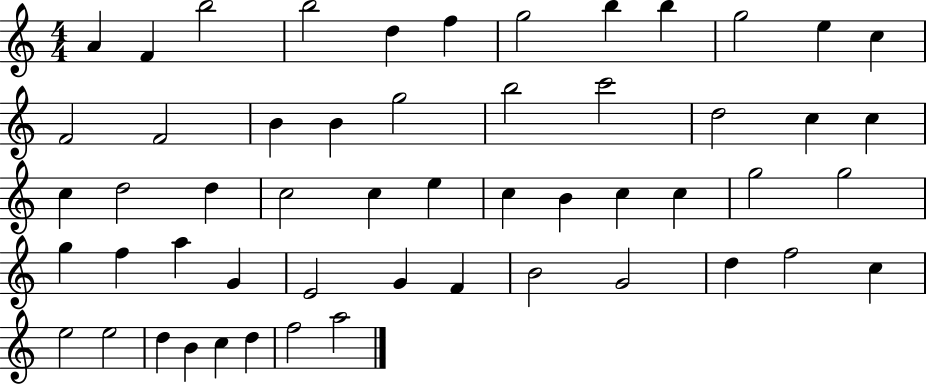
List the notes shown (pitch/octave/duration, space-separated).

A4/q F4/q B5/h B5/h D5/q F5/q G5/h B5/q B5/q G5/h E5/q C5/q F4/h F4/h B4/q B4/q G5/h B5/h C6/h D5/h C5/q C5/q C5/q D5/h D5/q C5/h C5/q E5/q C5/q B4/q C5/q C5/q G5/h G5/h G5/q F5/q A5/q G4/q E4/h G4/q F4/q B4/h G4/h D5/q F5/h C5/q E5/h E5/h D5/q B4/q C5/q D5/q F5/h A5/h